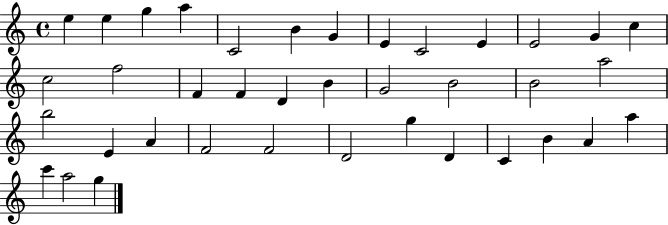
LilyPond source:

{
  \clef treble
  \time 4/4
  \defaultTimeSignature
  \key c \major
  e''4 e''4 g''4 a''4 | c'2 b'4 g'4 | e'4 c'2 e'4 | e'2 g'4 c''4 | \break c''2 f''2 | f'4 f'4 d'4 b'4 | g'2 b'2 | b'2 a''2 | \break b''2 e'4 a'4 | f'2 f'2 | d'2 g''4 d'4 | c'4 b'4 a'4 a''4 | \break c'''4 a''2 g''4 | \bar "|."
}